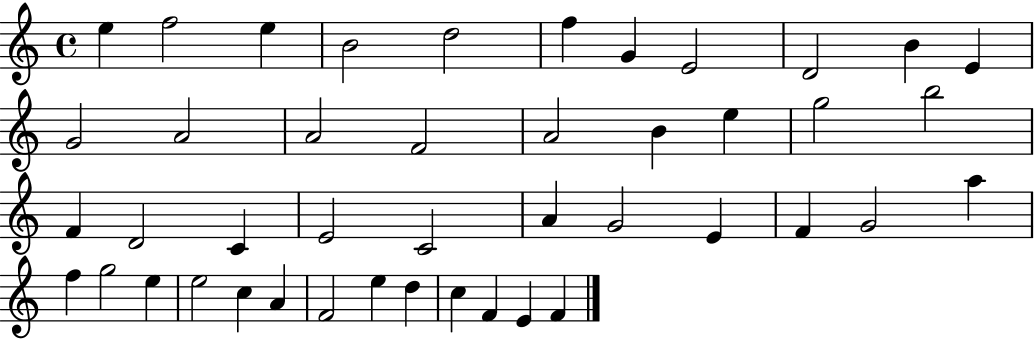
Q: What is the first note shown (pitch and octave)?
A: E5